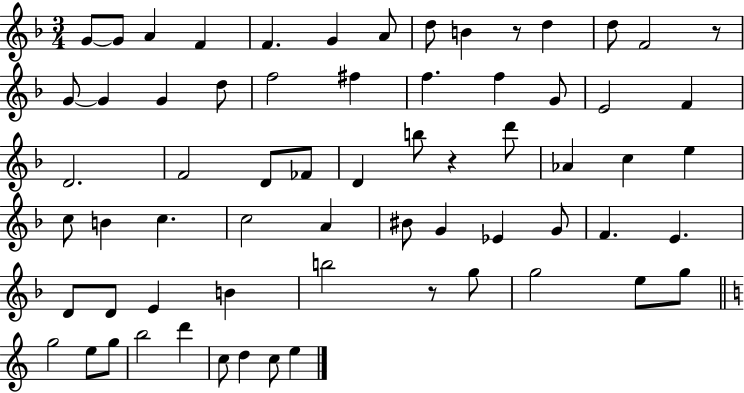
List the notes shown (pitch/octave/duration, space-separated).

G4/e G4/e A4/q F4/q F4/q. G4/q A4/e D5/e B4/q R/e D5/q D5/e F4/h R/e G4/e G4/q G4/q D5/e F5/h F#5/q F5/q. F5/q G4/e E4/h F4/q D4/h. F4/h D4/e Fb4/e D4/q B5/e R/q D6/e Ab4/q C5/q E5/q C5/e B4/q C5/q. C5/h A4/q B#4/e G4/q Eb4/q G4/e F4/q. E4/q. D4/e D4/e E4/q B4/q B5/h R/e G5/e G5/h E5/e G5/e G5/h E5/e G5/e B5/h D6/q C5/e D5/q C5/e E5/q